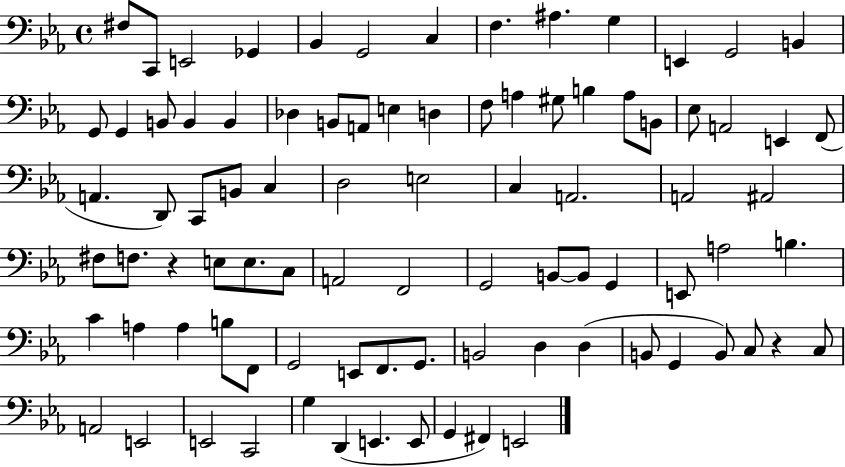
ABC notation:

X:1
T:
M:C
L:1/8
K:Eb clef=bass
^F, C,, =E,,4 _G,,2 | B,,2 G,,4 C,2 | F,3 ^A,3 G,2 | =E,,2 G,,4 =B,,2 |
G,, G,,2 =B,, =B,,2 =B,,2 | _D,2 =B,, =A,, =E,2 =D,2 | F, =A,2 ^G, =B,2 =A, =B,, | E, =A,,4 =E,,2 (F,, |
=A,,3 D,,) C,, =B,, C,2 | D,4 =E,4 | C,2 =A,,6 | =A,,4 ^A,,4 |
^F, =F,3/2 z2 =E, =E,3/2 C, | =A,,4 F,,4 | G,,4 =B,,- =B,, G,,2 | =E,, =A,4 =B,3 |
C2 =A,2 =A,2 =B, F,, | G,,4 =E,, F,,3/2 G,,3/2 | =B,,4 D,2 (D,2 | =B,, G,,2 =B,,) C, z2 C, |
=A,,4 =E,,4 | =E,,4 C,,4 | G,2 (D,,2 =E,,3 =E,, | G,,2 ^F,,2) =E,,4 |]